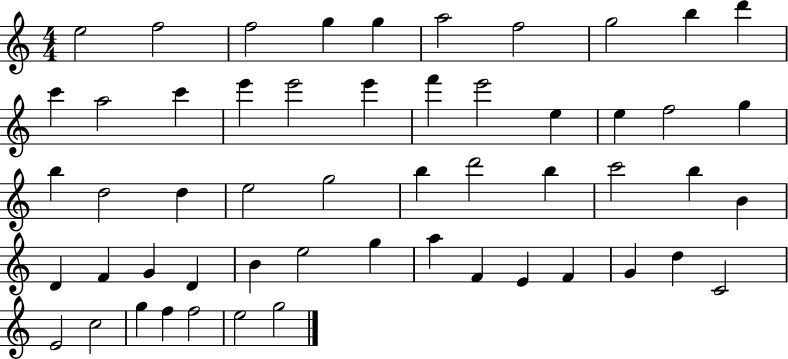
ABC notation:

X:1
T:
M:4/4
L:1/8
K:C
e4 f4 | f4 g2 g2 | a4 f4 | g4 b2 d'2 |
c'2 a4 c'2 | e'2 e'4 e'2 | f'2 e'4 e2 | e2 f4 g2 |
b2 d4 d2 | e4 g4 | b2 d'4 b2 | c'4 b2 B2 |
D2 F2 G2 D2 | B2 e4 g2 | a2 F2 E2 F2 | G2 d2 C4 |
E4 c4 | g2 f2 f4 | e4 g4 |]